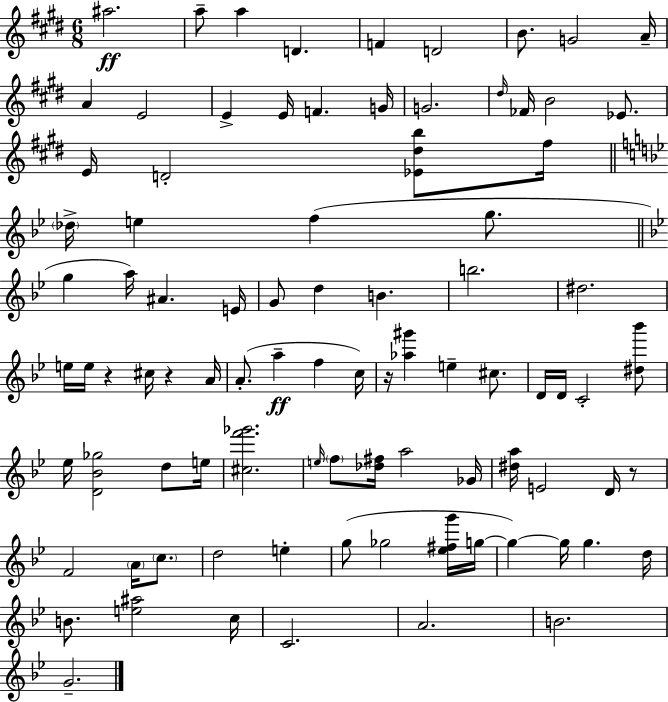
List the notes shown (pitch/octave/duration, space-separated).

A#5/h. A5/e A5/q D4/q. F4/q D4/h B4/e. G4/h A4/s A4/q E4/h E4/q E4/s F4/q. G4/s G4/h. {D#5/s} Fb4/s B4/h Eb4/e. E4/s D4/h [Eb4,D#5,B5]/e F#5/s Db5/s E5/q F5/q G5/e. G5/q A5/s A#4/q. E4/s G4/e D5/q B4/q. B5/h. D#5/h. E5/s E5/s R/q C#5/s R/q A4/s A4/e. A5/q F5/q C5/s R/s [Ab5,G#6]/q E5/q C#5/e. D4/s D4/s C4/h [D#5,Bb6]/e Eb5/s [D4,Bb4,Gb5]/h D5/e E5/s [C#5,F6,Gb6]/h. {E5/s} F5/e [Db5,F#5]/s A5/h Gb4/s [D#5,A5]/s E4/h D4/s R/e F4/h A4/s C5/e. D5/h E5/q G5/e Gb5/h [Eb5,F#5,G6]/s G5/s G5/q G5/s G5/q. D5/s B4/e. [E5,A#5]/h C5/s C4/h. A4/h. B4/h. G4/h.